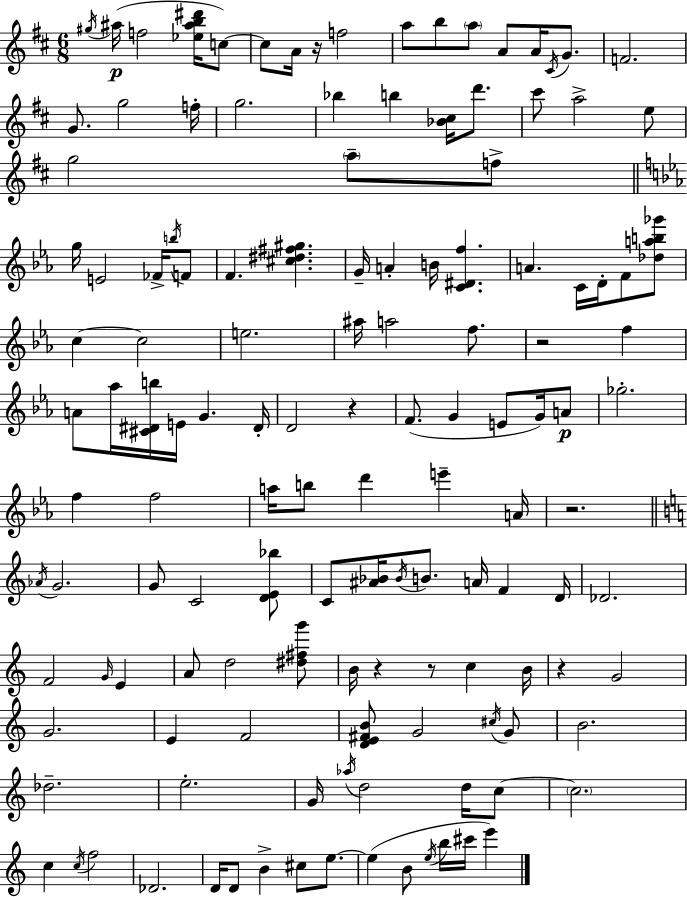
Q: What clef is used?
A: treble